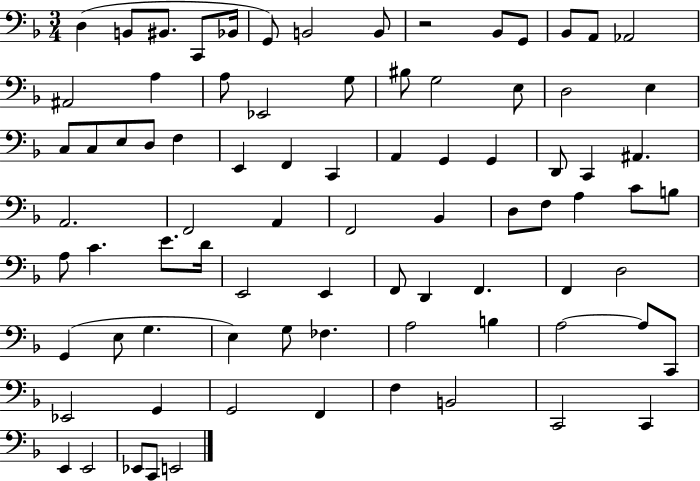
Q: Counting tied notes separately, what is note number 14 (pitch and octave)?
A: A#2